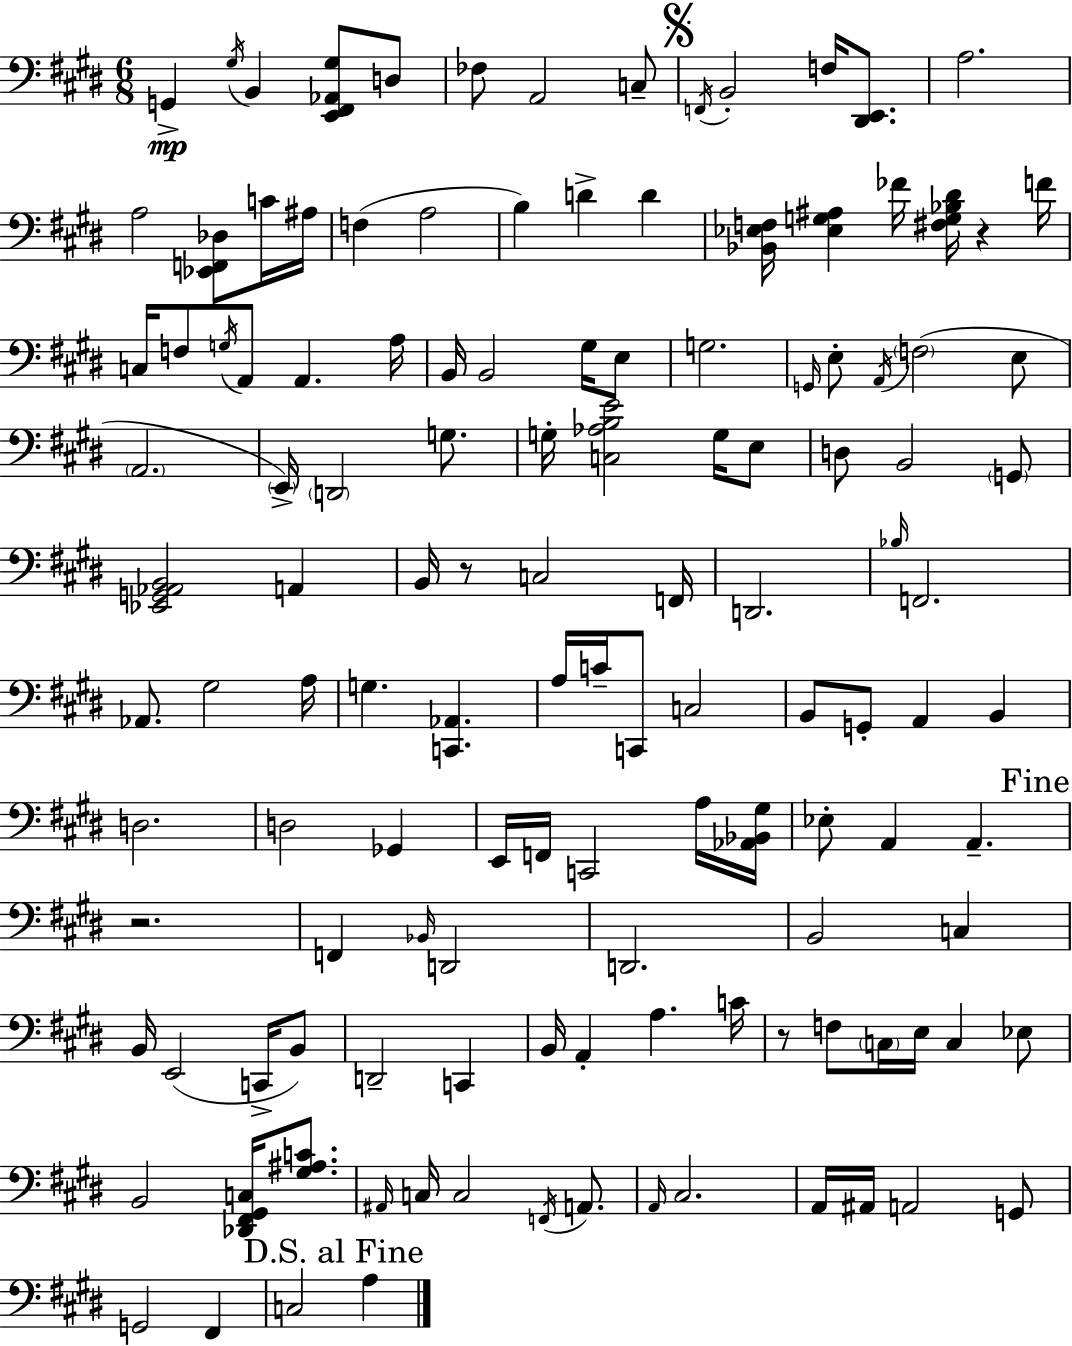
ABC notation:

X:1
T:
M:6/8
L:1/8
K:E clef=bass
!mp!!accent!=G,,2 {/^G,/2} B,,2 [E,,F,,_A,,^G,] =D, | _F, A,,4 !tenuto!=C, !segno!| {/=F,,/2} .B,,4 =F,/2 [D,,E,,]3/2 | A,6 |
A,4 [_E,,=F,,_D,] =C/2 ^A,/2 | (=F,2 A,4 | B,2) !accent!=D2 =D2 | [_B,,_E,=F,]/2 [_E,=G,^A,]2 _F/2 [^F,=G,_B,D]/2 z2 =F/2 |
=C,/2 =F, {/=G,/2} A,, A,,3 A,/2 | B,,/2 B,,4 G,/2 E, | =G,6 | {=G,,/2} .E, {/A,,/2} (=F,4 E, |
A,,6 | !accent!E,,/2) =D,,4 =G,3/2 | .=G,/2 [=C,_A,B,E]4 =G,/2 E, | =D, B,,4 =G,, |
[_E,,=G,,_A,,B,,]4 =A,,2 | B,,/2 z =C,4 =F,,/2 | =D,,6 | {_B,/2} =F,,6 |
_A,,3/2 G,4 =A,/2 | =G,3 [=C,,_A,,]3 | A,/2 !tenuto!=C/2 =C,, =C,4 | B,, .=G,, A,,2 B,,2 |
=D,6 | =D,4 _G,,2 | E,,/2 =F,,/2 =C,,4 A,/2 [_A,,_B,,G,]/2 | ._E, A,,2 !tenuto!A,,3 "^Fine"|
z6 | =F,,2 {_B,,/2} =D,,4 | =D,,6 | B,,4 =C,2 |
B,,/2 (E,,4 !accent!=C,,/2 B,,) | !tenuto!=D,,4 =C,,2 | B,,/2 .A,,2 A,3 =C/2 | z =F, =C,/2 E,/2 =C,2 _E, |
B,,4 [_D,,F,,G,,=C,]/2 [G,^A,=C]3/2 | {^A,,/2} =C,/2 =C,4 {/=F,,/2} =A,,3/2 | {A,,/2} C,6 | A,,/2 ^A,,/2 =A,,4 =G,, |
=G,,4 F,,2 | =C,4 A,2 "^D.S. al Fine"|]